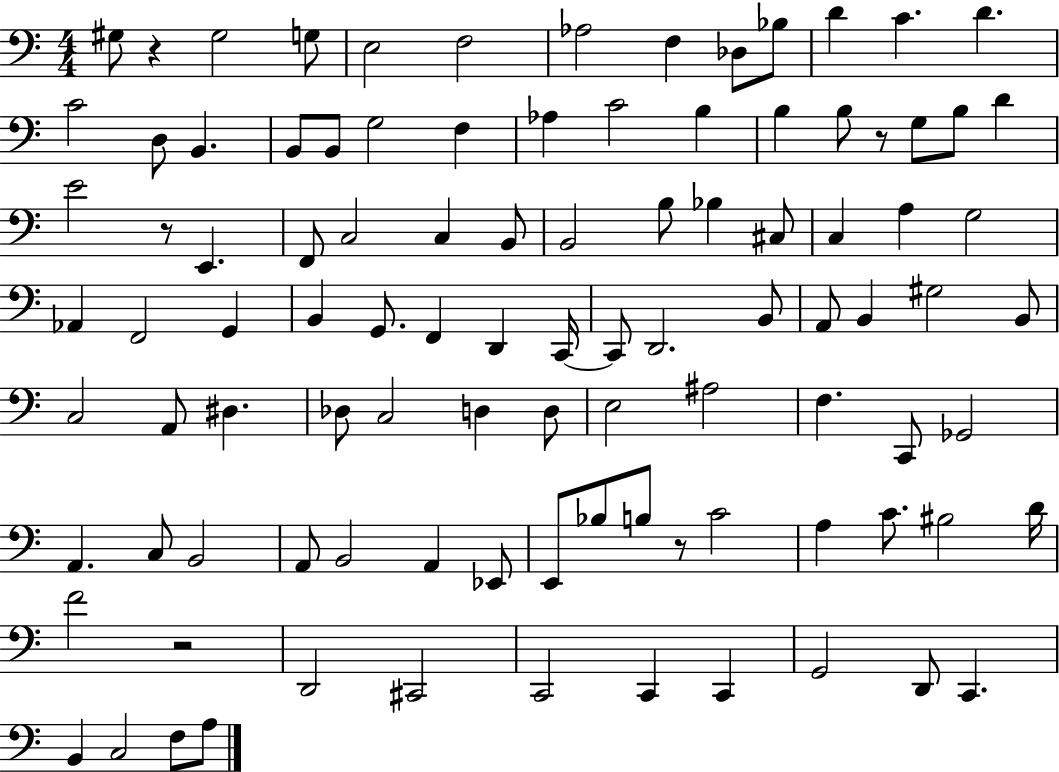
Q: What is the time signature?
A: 4/4